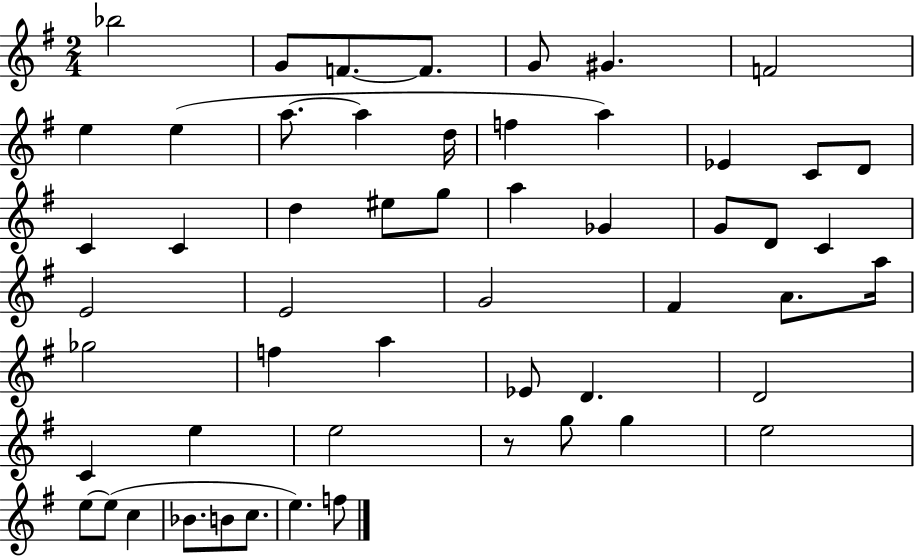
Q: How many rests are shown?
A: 1